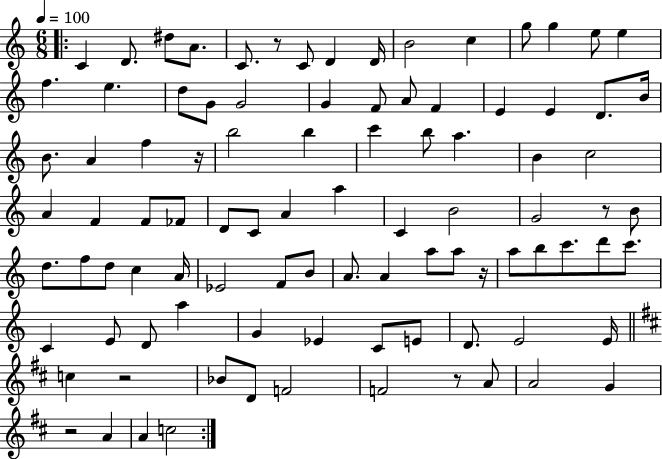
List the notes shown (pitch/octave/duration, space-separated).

C4/q D4/e. D#5/e A4/e. C4/e. R/e C4/e D4/q D4/s B4/h C5/q G5/e G5/q E5/e E5/q F5/q. E5/q. D5/e G4/e G4/h G4/q F4/e A4/e F4/q E4/q E4/q D4/e. B4/s B4/e. A4/q F5/q R/s B5/h B5/q C6/q B5/e A5/q. B4/q C5/h A4/q F4/q F4/e Fb4/e D4/e C4/e A4/q A5/q C4/q B4/h G4/h R/e B4/e D5/e. F5/e D5/e C5/q A4/s Eb4/h F4/e B4/e A4/e. A4/q A5/e A5/e R/s A5/e B5/e C6/e. D6/e C6/e. C4/q E4/e D4/e A5/q G4/q Eb4/q C4/e E4/e D4/e. E4/h E4/s C5/q R/h Bb4/e D4/e F4/h F4/h R/e A4/e A4/h G4/q R/h A4/q A4/q C5/h